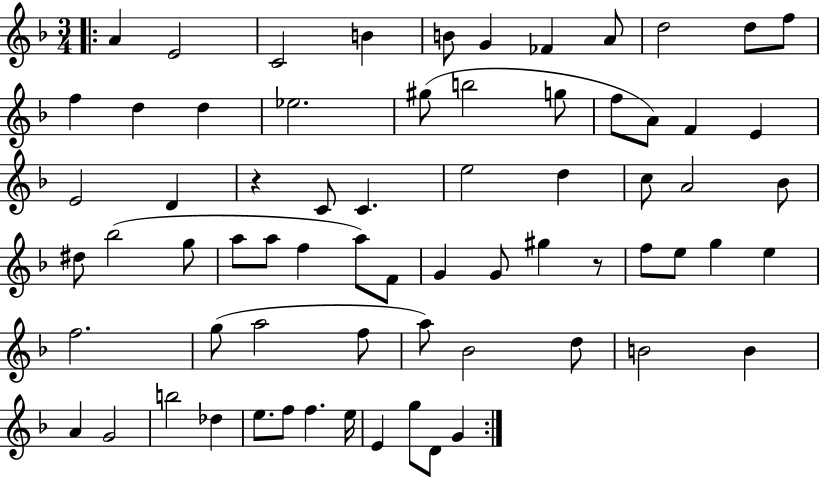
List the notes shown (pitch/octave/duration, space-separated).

A4/q E4/h C4/h B4/q B4/e G4/q Fb4/q A4/e D5/h D5/e F5/e F5/q D5/q D5/q Eb5/h. G#5/e B5/h G5/e F5/e A4/e F4/q E4/q E4/h D4/q R/q C4/e C4/q. E5/h D5/q C5/e A4/h Bb4/e D#5/e Bb5/h G5/e A5/e A5/e F5/q A5/e F4/e G4/q G4/e G#5/q R/e F5/e E5/e G5/q E5/q F5/h. G5/e A5/h F5/e A5/e Bb4/h D5/e B4/h B4/q A4/q G4/h B5/h Db5/q E5/e. F5/e F5/q. E5/s E4/q G5/e D4/e G4/q